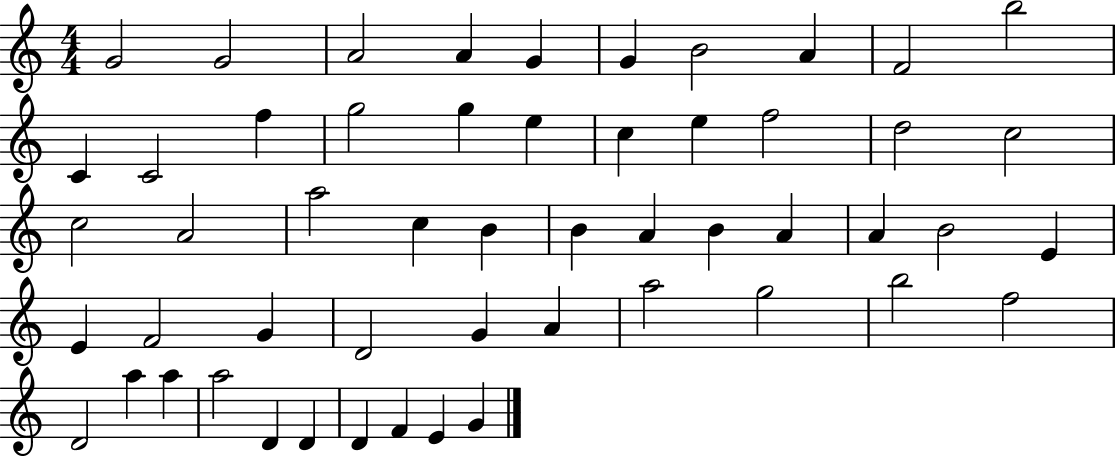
G4/h G4/h A4/h A4/q G4/q G4/q B4/h A4/q F4/h B5/h C4/q C4/h F5/q G5/h G5/q E5/q C5/q E5/q F5/h D5/h C5/h C5/h A4/h A5/h C5/q B4/q B4/q A4/q B4/q A4/q A4/q B4/h E4/q E4/q F4/h G4/q D4/h G4/q A4/q A5/h G5/h B5/h F5/h D4/h A5/q A5/q A5/h D4/q D4/q D4/q F4/q E4/q G4/q